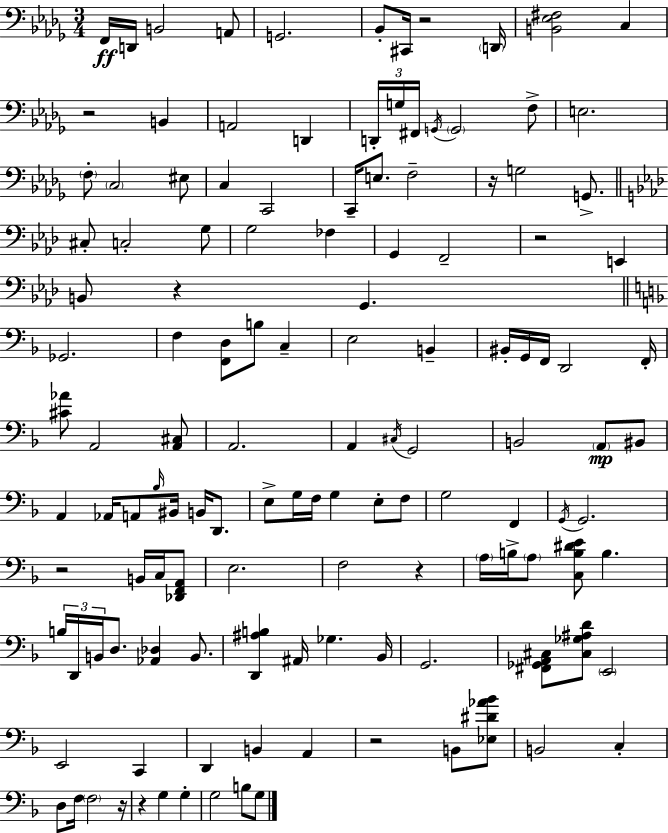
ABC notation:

X:1
T:
M:3/4
L:1/8
K:Bbm clef=bass
!ff!F,,/2 =D,,/2 =B,,4 =A,, | =G,,6 | .B,, ^C,,/2 z4 =D,,/2 | [=B,,E,^F,]4 C,2 |
z4 =B,,2 | =A,,4 =D,,2 | (3.=D,,/2 =G,/2 ^F,,/2 {/=G,,/2} =G,,4 !accent!=F, | =E,6 |
.F, C,4 ^E, | C,2 C,,4 | !tenuto!C,,/2 =E,3/2 !tenuto!F,4 | z/2 =G,4 !accent!=G,,3/2 ||
K:Ab clef=bass
.^C, .=C,4 G, | G,4 _F,2 | G,,2 !tenuto!F,,4 | z4 =E,,2 |
=B,, z2 G,,3 ||
K:F clef=bass
_G,,6 | F,2 [F,,D,] =B, !tenuto!C,2 | E,4 !tenuto!=B,,2 | .^B,,/2 G,,/2 F,,/2 D,,4 .F,,/2 |
[^C_A] =A,,4 [=A,,^C,] | A,,6 | A,,2 {/^C,/2} G,,4 | =B,,4 !mp!A,, ^B,, |
A,,2 _A,,/2 =A,, {B,/2} ^B,,/2 =B,,/2 D,,3/2 | !accent!E, G,/2 F,/2 G,2 .E, F, | G,4 F,,2 | {/G,,/2} G,,6 |
z4 =B,,/2 C,/2 [_D,,F,,A,,] | E,6 | F,4 z2 | A,/2 !accent!=B,/2 A, [C,=B,^DE] =B,3 |
(3=B,/2 D,,/2 =B,,/2 D,3/2 [_A,,_D,]2 =B,,3/2 | [D,,^A,=B,]2 ^A,,/2 _G,3 _B,,/2 | G,,6 | [^F,,_G,,A,,^C,] [^C,_G,^A,D] E,,4 |
E,,4 C,,2 | D,,2 =B,,2 A,,2 | z4 =B,, [_E,^D_A_B] | =B,,4 .C,2 |
D, F,/2 F,4 z/2 | z2 G,2 .G,2 | G,4 =B, G, |]